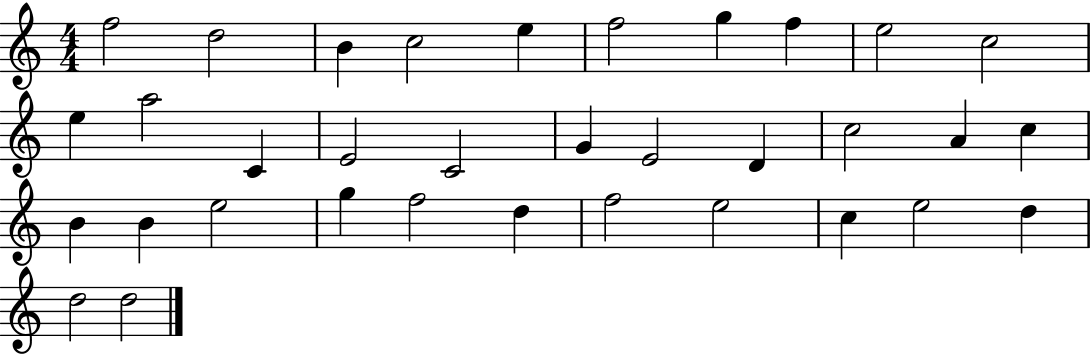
{
  \clef treble
  \numericTimeSignature
  \time 4/4
  \key c \major
  f''2 d''2 | b'4 c''2 e''4 | f''2 g''4 f''4 | e''2 c''2 | \break e''4 a''2 c'4 | e'2 c'2 | g'4 e'2 d'4 | c''2 a'4 c''4 | \break b'4 b'4 e''2 | g''4 f''2 d''4 | f''2 e''2 | c''4 e''2 d''4 | \break d''2 d''2 | \bar "|."
}